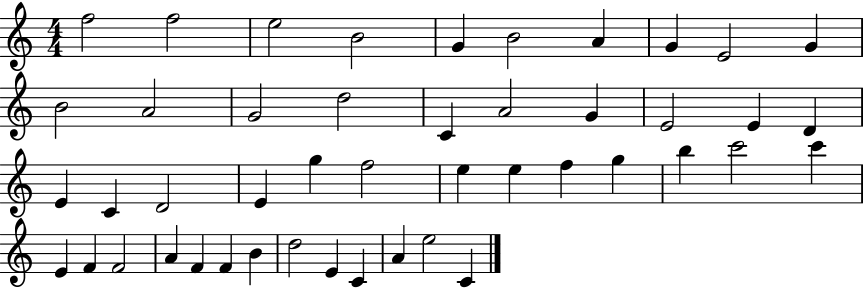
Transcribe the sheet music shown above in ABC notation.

X:1
T:
M:4/4
L:1/8
K:C
f4 f4 | e4 B4 | G2 B4 A2 | G2 E4 G2 |
B4 A4 | G4 d4 | C2 A4 G2 | E4 E2 D2 |
E2 C2 D4 | E2 g2 f4 | e2 e2 f2 g2 | b2 c'4 c'2 |
E2 F2 F4 | A2 F2 F2 B2 | d4 E2 C2 | A2 e4 C2 |]